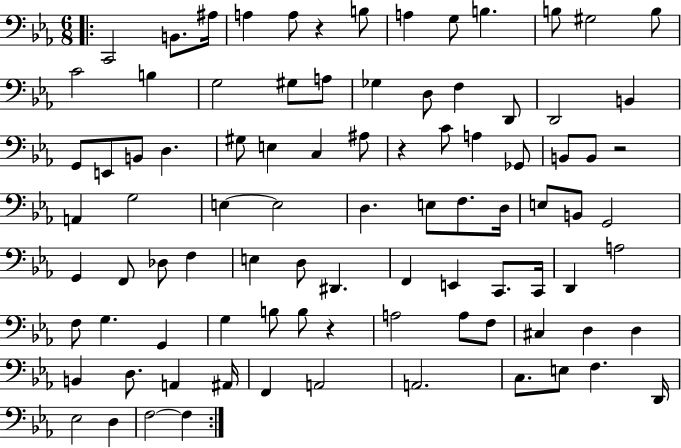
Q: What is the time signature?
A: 6/8